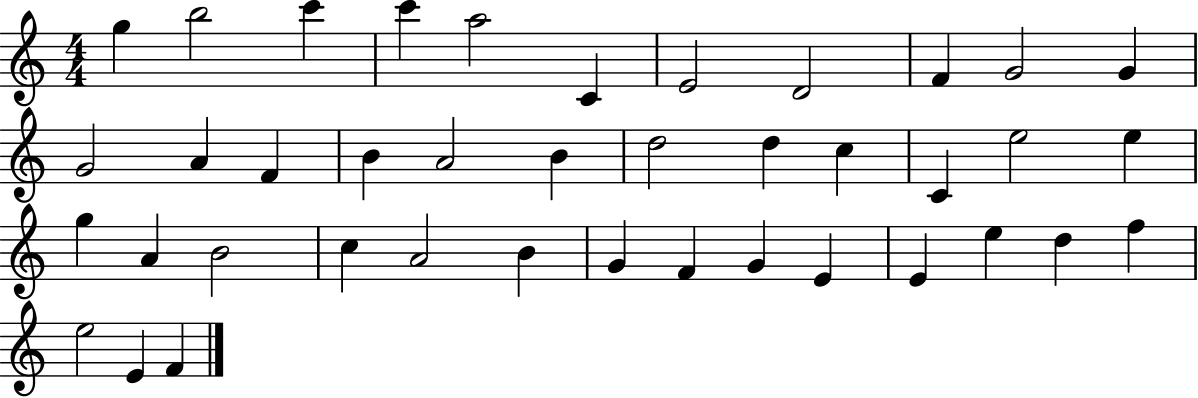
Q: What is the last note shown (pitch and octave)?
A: F4